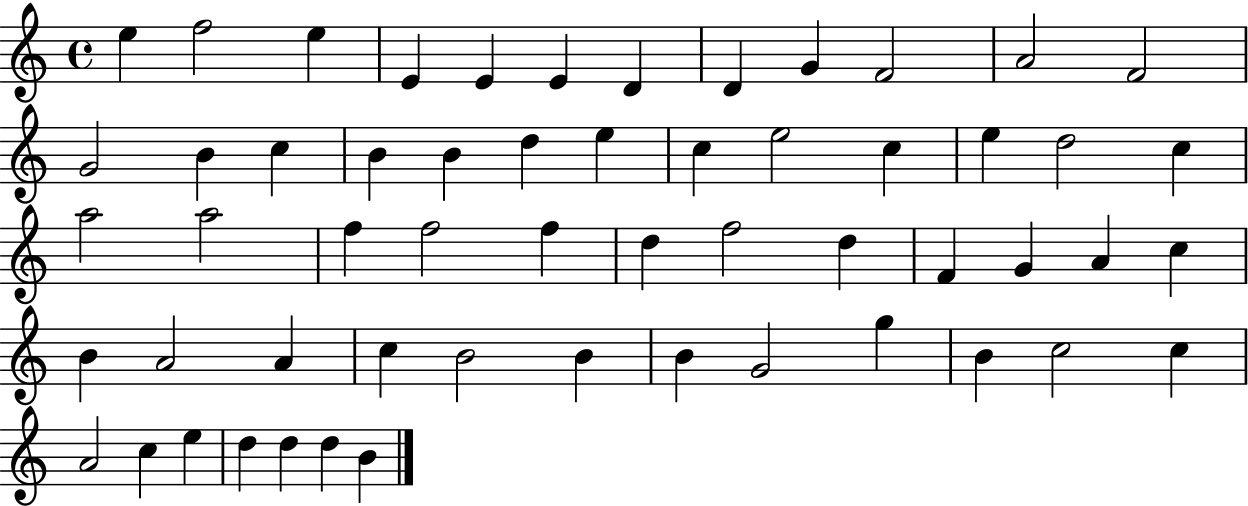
{
  \clef treble
  \time 4/4
  \defaultTimeSignature
  \key c \major
  e''4 f''2 e''4 | e'4 e'4 e'4 d'4 | d'4 g'4 f'2 | a'2 f'2 | \break g'2 b'4 c''4 | b'4 b'4 d''4 e''4 | c''4 e''2 c''4 | e''4 d''2 c''4 | \break a''2 a''2 | f''4 f''2 f''4 | d''4 f''2 d''4 | f'4 g'4 a'4 c''4 | \break b'4 a'2 a'4 | c''4 b'2 b'4 | b'4 g'2 g''4 | b'4 c''2 c''4 | \break a'2 c''4 e''4 | d''4 d''4 d''4 b'4 | \bar "|."
}